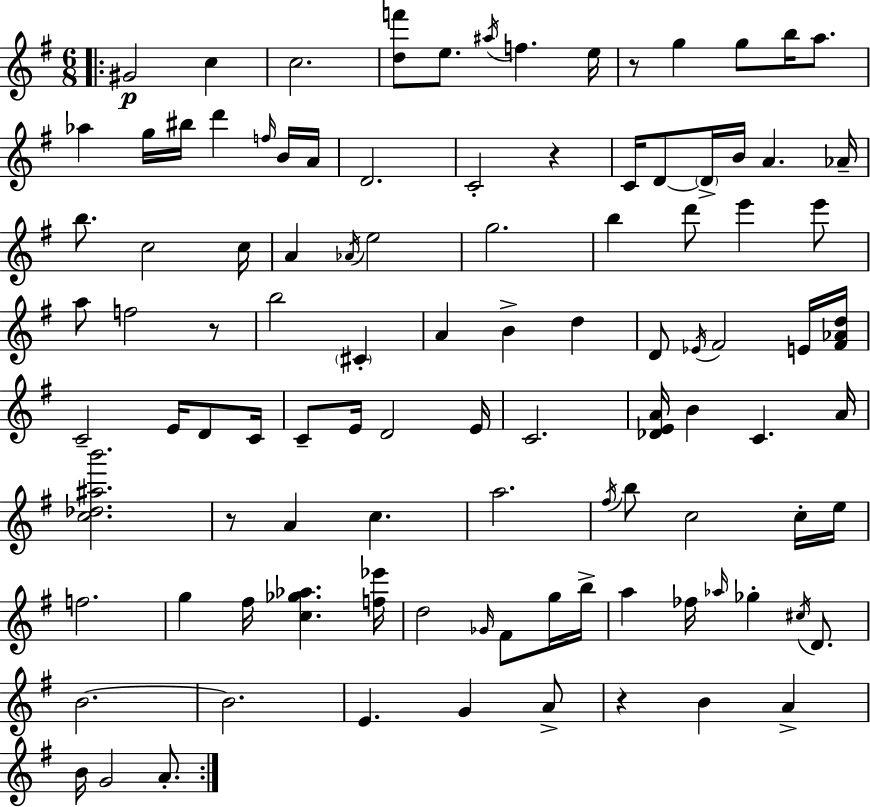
{
  \clef treble
  \numericTimeSignature
  \time 6/8
  \key g \major
  \repeat volta 2 { \bar ".|:" gis'2\p c''4 | c''2. | <d'' f'''>8 e''8. \acciaccatura { ais''16 } f''4. e''16 | r8 g''4 g''8 b''16 a''8. | \break aes''4 g''16 bis''16 d'''4 \grace { f''16 } b'16 a'16 | d'2. | c'2-. r4 | c'16 d'8~ \parenthesize d'16-> b'16 a'4. aes'16-- | \break b''8. c''2 c''16 | a'4 \acciaccatura { aes'16 } e''2 | g''2. | b''4 d'''8 e'''4 e'''8 | \break a''8 f''2 r8 | b''2 \parenthesize cis'4-. | a'4 b'4-> d''4 | d'8 \acciaccatura { ees'16 } fis'2 e'16 <fis' aes' d''>16 | \break c'2-- e'16 d'8 c'16 | c'8-- e'16 d'2 e'16 | c'2. | <des' e' a'>16 b'4 c'4. a'16 | \break <c'' des'' ais'' b'''>2. | r8 a'4 c''4. | a''2. | \acciaccatura { fis''16 } b''8 c''2 c''16-. e''16 | \break f''2. | g''4 fis''16 <c'' ges'' aes''>4. <f'' ees'''>16 | d''2 \grace { ges'16 } fis'8 g''16 b''16-> | a''4 fes''16 \grace { aes''16 } ges''4-. \acciaccatura { cis''16 } d'8. | \break b'2.~ | b'2. | e'4. g'4 a'8-> | r4 b'4 a'4-> | \break b'16 g'2 a'8.-. | }
}